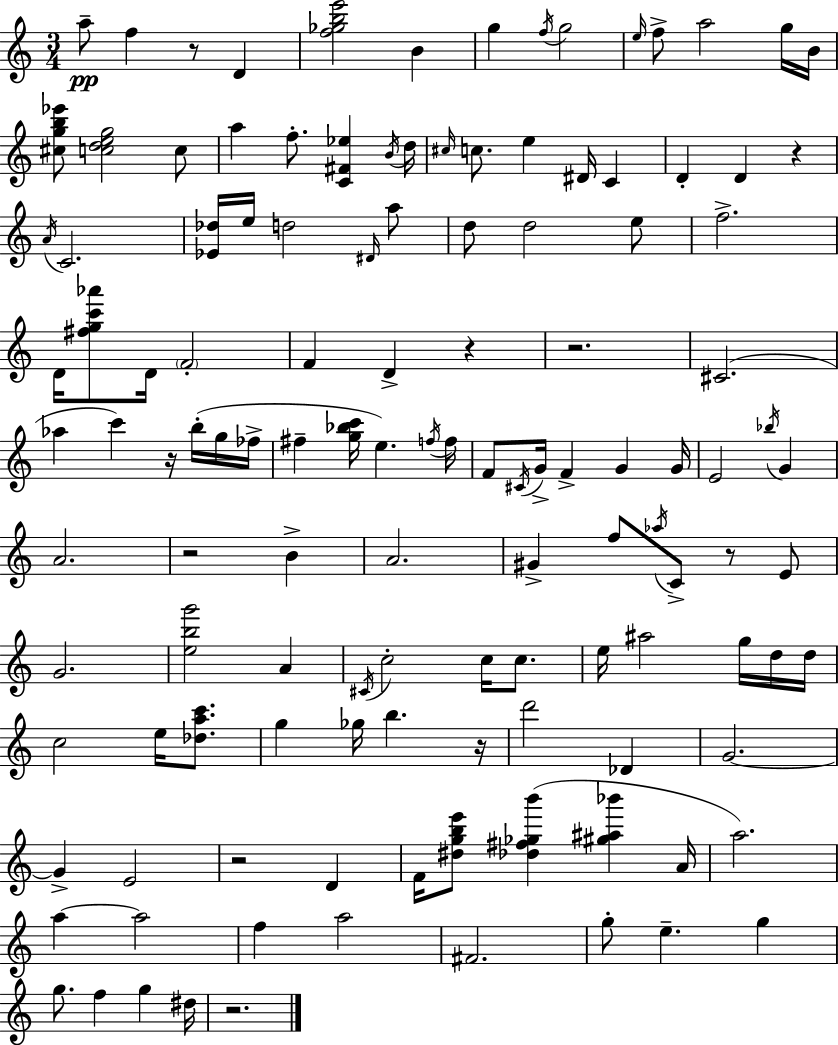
{
  \clef treble
  \numericTimeSignature
  \time 3/4
  \key a \minor
  a''8--\pp f''4 r8 d'4 | <f'' ges'' b'' e'''>2 b'4 | g''4 \acciaccatura { f''16 } g''2 | \grace { e''16 } f''8-> a''2 g''16 b'16 | \break <cis'' g'' b'' ees'''>8 <c'' d'' e'' g''>2 c''8 | a''4 f''8.-. <c' fis' ees''>4 \acciaccatura { b'16 } d''16 | \grace { cis''16 } c''8. e''4 dis'16 c'4 | d'4-. d'4 r4 | \break \acciaccatura { a'16 } c'2. | <ees' des''>16 e''16 d''2 \grace { dis'16 } a''8 | d''8 d''2 e''8 | f''2.-> | \break d'16 <fis'' g'' c''' aes'''>8 d'16 \parenthesize f'2-. | f'4 d'4-> r4 | r2. | cis'2.( | \break aes''4 c'''4) r16 b''16-.( g''16 fes''16-> | fis''4-- <g'' bes'' c'''>16 e''4.) \acciaccatura { f''16 } f''16 | f'8 \acciaccatura { cis'16 } g'16-> f'4-> g'4 g'16 | e'2 \acciaccatura { bes''16 } g'4 | \break a'2. | r2 b'4-> | a'2. | gis'4-> f''8 \acciaccatura { aes''16 } c'8-> r8 e'8 | \break g'2. | <e'' b'' g'''>2 a'4 | \acciaccatura { cis'16 } c''2-. c''16 c''8. | e''16 ais''2 g''16 d''16 d''16 | \break c''2 e''16 <des'' a'' c'''>8. | g''4 ges''16 b''4. r16 | d'''2 des'4 | g'2.~ | \break g'4-> e'2 | r2 d'4 | f'16 <dis'' g'' b'' e'''>8 <des'' fis'' ges'' b'''>4( <gis'' ais'' bes'''>4 a'16 | a''2.) | \break a''4~ a''2 | f''4 a''2 | fis'2. | g''8-. e''4.-- g''4 | \break g''8. f''4 g''4 dis''16 | r2. | \bar "|."
}